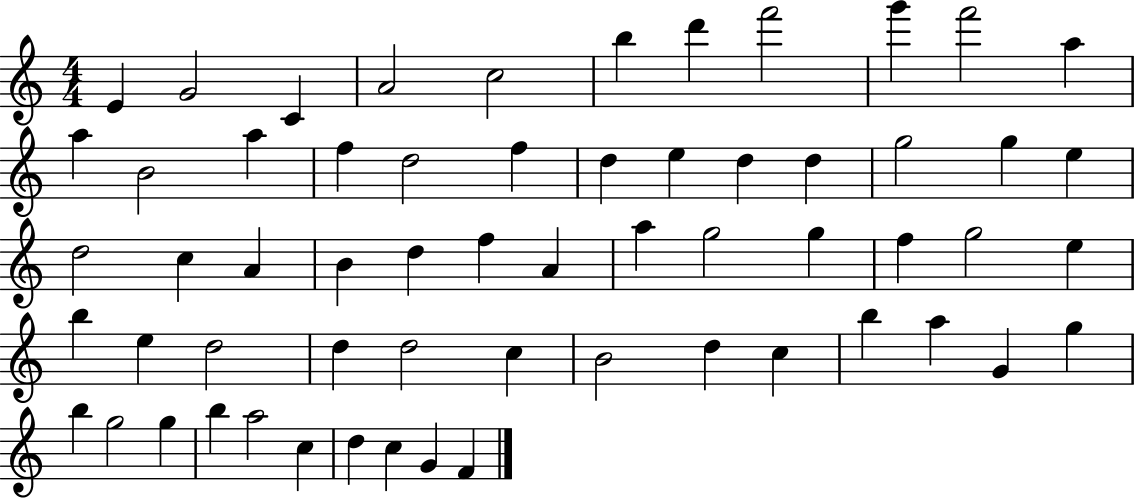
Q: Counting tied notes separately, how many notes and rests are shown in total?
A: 60